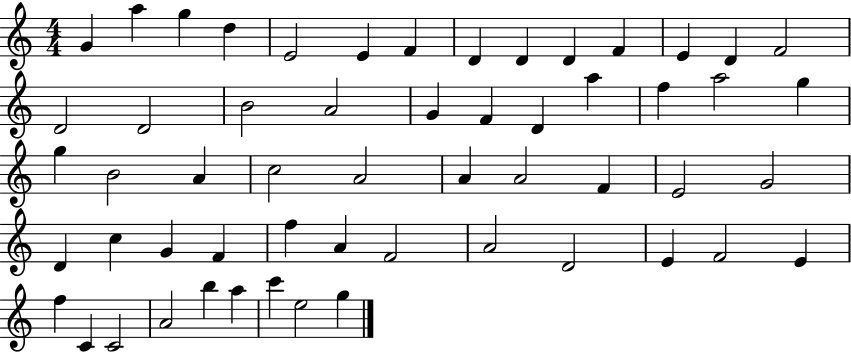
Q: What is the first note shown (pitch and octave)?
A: G4